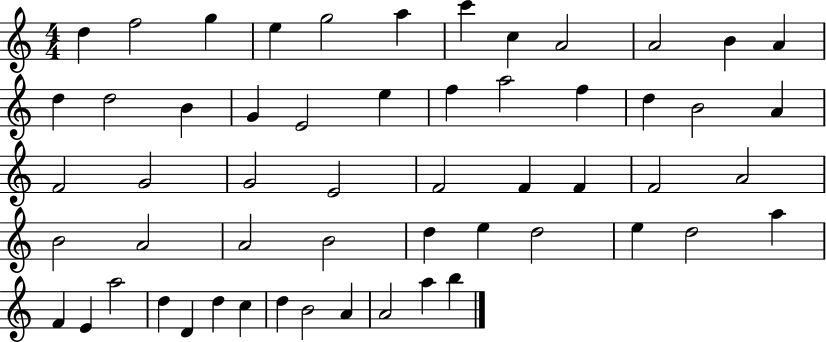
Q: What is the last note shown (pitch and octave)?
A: B5